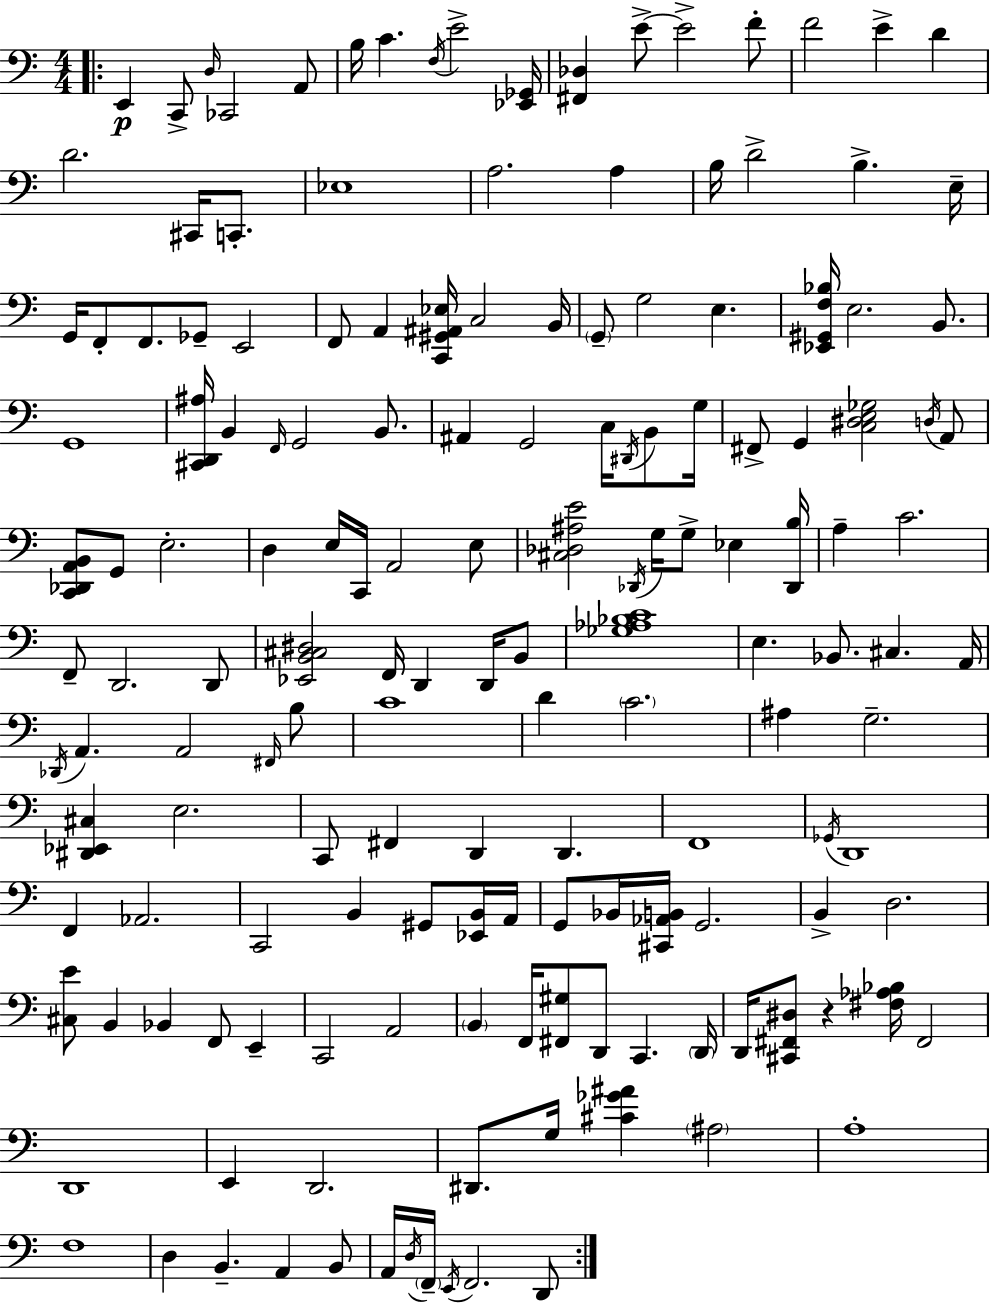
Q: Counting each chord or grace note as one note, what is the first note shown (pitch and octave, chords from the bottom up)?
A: E2